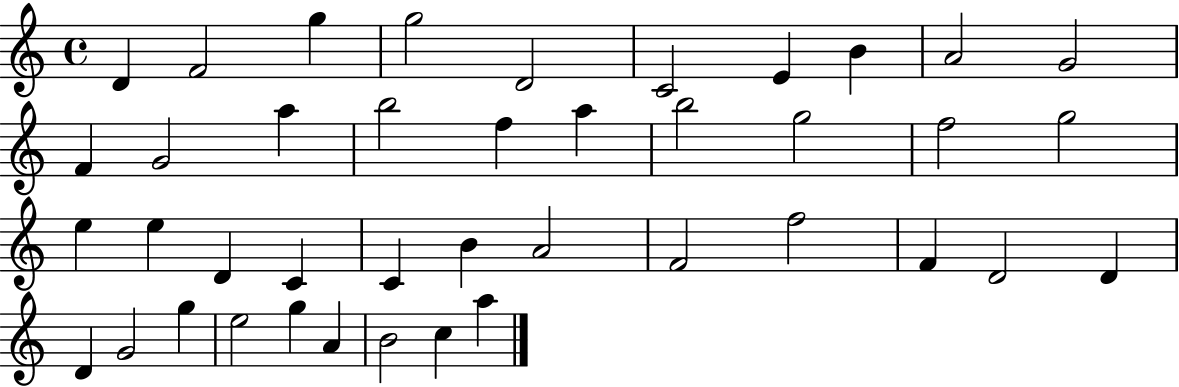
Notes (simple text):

D4/q F4/h G5/q G5/h D4/h C4/h E4/q B4/q A4/h G4/h F4/q G4/h A5/q B5/h F5/q A5/q B5/h G5/h F5/h G5/h E5/q E5/q D4/q C4/q C4/q B4/q A4/h F4/h F5/h F4/q D4/h D4/q D4/q G4/h G5/q E5/h G5/q A4/q B4/h C5/q A5/q